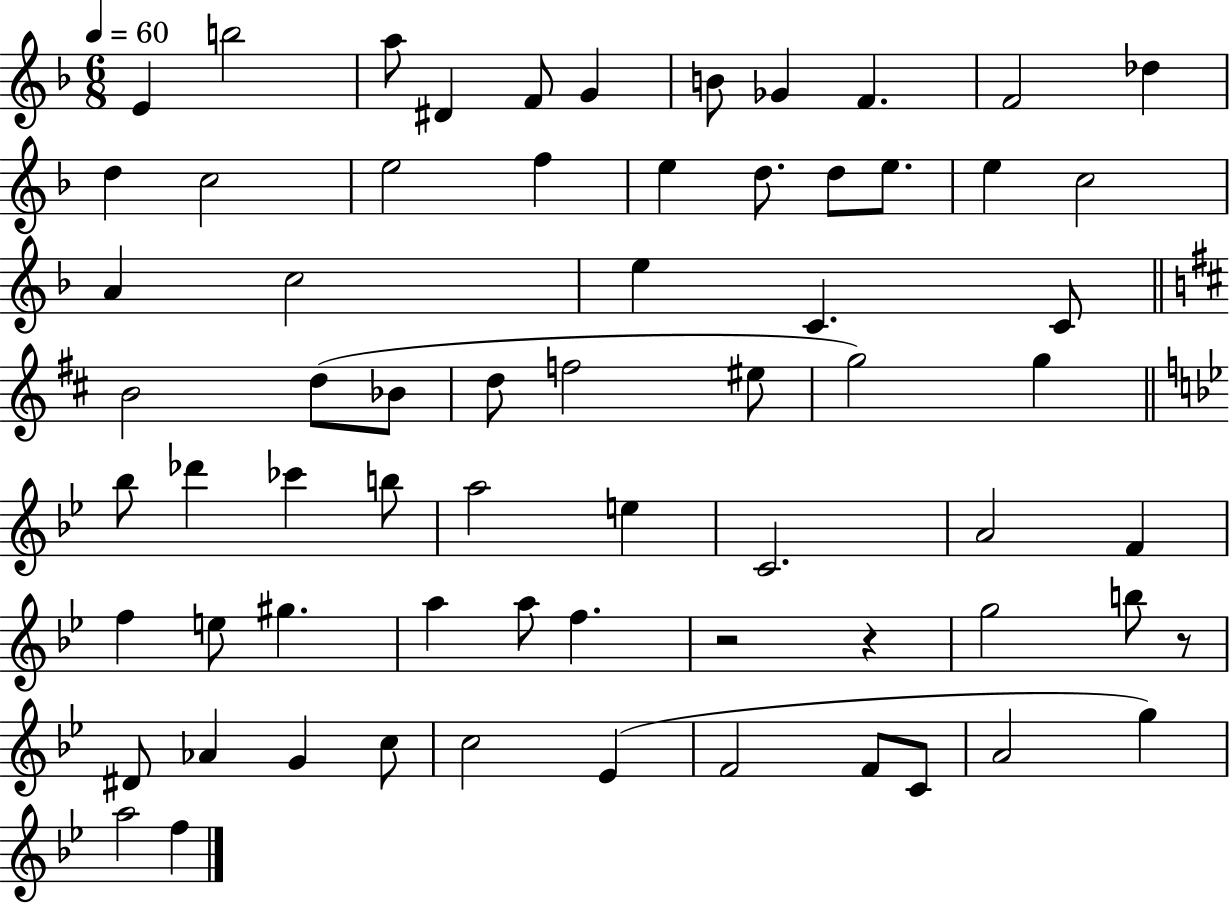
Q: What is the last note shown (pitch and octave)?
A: F5